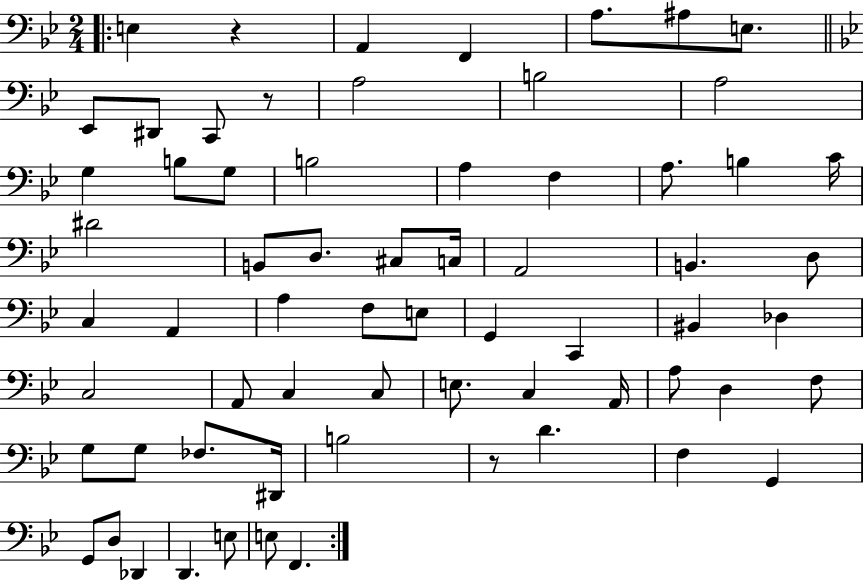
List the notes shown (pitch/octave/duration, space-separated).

E3/q R/q A2/q F2/q A3/e. A#3/e E3/e. Eb2/e D#2/e C2/e R/e A3/h B3/h A3/h G3/q B3/e G3/e B3/h A3/q F3/q A3/e. B3/q C4/s D#4/h B2/e D3/e. C#3/e C3/s A2/h B2/q. D3/e C3/q A2/q A3/q F3/e E3/e G2/q C2/q B#2/q Db3/q C3/h A2/e C3/q C3/e E3/e. C3/q A2/s A3/e D3/q F3/e G3/e G3/e Fb3/e. D#2/s B3/h R/e D4/q. F3/q G2/q G2/e D3/e Db2/q D2/q. E3/e E3/e F2/q.